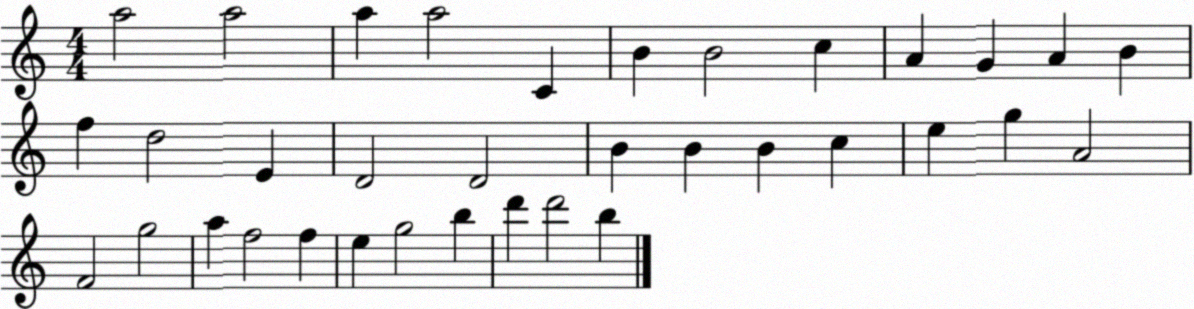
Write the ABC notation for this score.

X:1
T:
M:4/4
L:1/8
K:C
a4 a4 | a2 a4 C2 | B2 B4 c2 | A2 G2 A2 B2 |
f2 d4 E2 | D4 D4 | B2 B2 B2 c2 | e2 g2 A4 |
F4 g4 | a2 f4 f2 | e2 g4 b2 | d'2 d'4 b2 |]